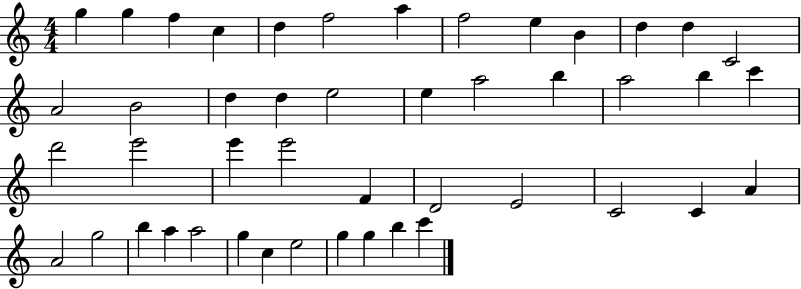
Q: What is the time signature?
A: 4/4